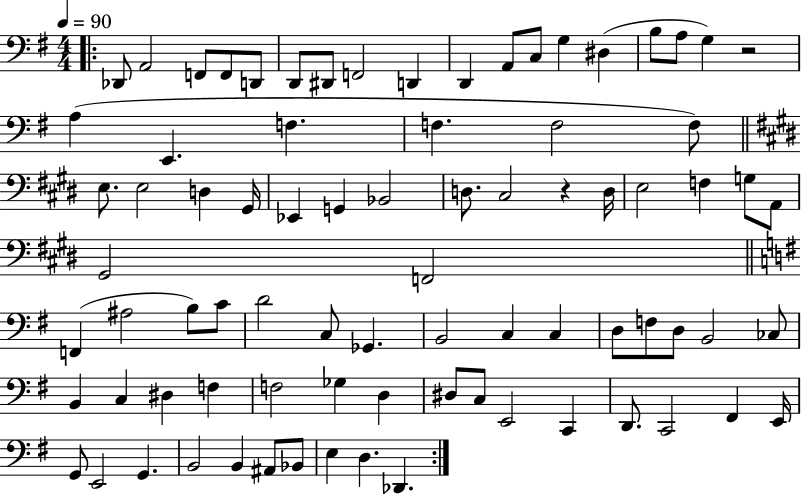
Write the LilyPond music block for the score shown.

{
  \clef bass
  \numericTimeSignature
  \time 4/4
  \key g \major
  \tempo 4 = 90
  \repeat volta 2 { \bar ".|:" des,8 a,2 f,8 f,8 d,8 | d,8 dis,8 f,2 d,4 | d,4 a,8 c8 g4 dis4( | b8 a8 g4) r2 | \break a4( e,4. f4. | f4. f2 f8) | \bar "||" \break \key e \major e8. e2 d4 gis,16 | ees,4 g,4 bes,2 | d8. cis2 r4 d16 | e2 f4 g8 a,8 | \break gis,2 f,2 | \bar "||" \break \key e \minor f,4( ais2 b8) c'8 | d'2 c8 ges,4. | b,2 c4 c4 | d8 f8 d8 b,2 ces8 | \break b,4 c4 dis4 f4 | f2 ges4 d4 | dis8 c8 e,2 c,4 | d,8. c,2 fis,4 e,16 | \break g,8 e,2 g,4. | b,2 b,4 ais,8 bes,8 | e4 d4. des,4. | }
}